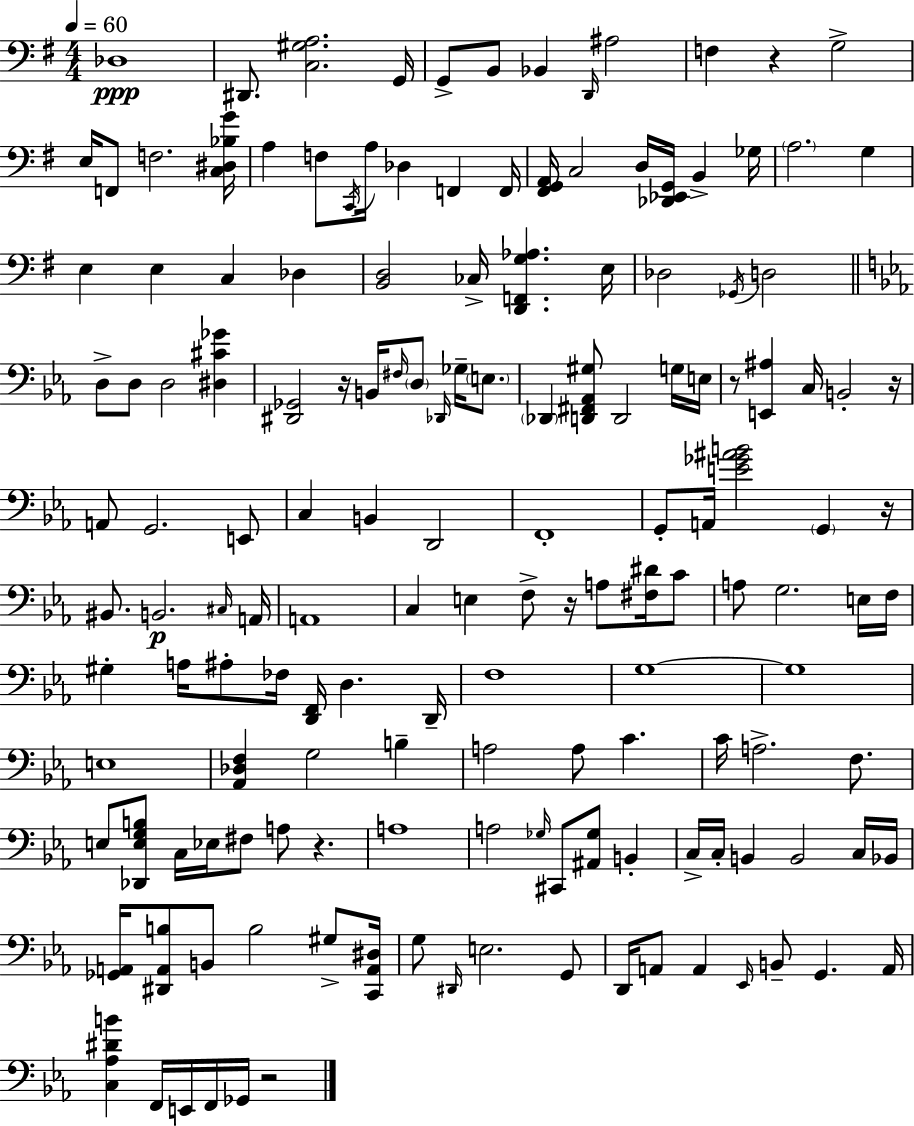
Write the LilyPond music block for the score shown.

{
  \clef bass
  \numericTimeSignature
  \time 4/4
  \key e \minor
  \tempo 4 = 60
  des1\ppp | dis,8. <c gis a>2. g,16 | g,8-> b,8 bes,4 \grace { d,16 } ais2 | f4 r4 g2-> | \break e16 f,8 f2. <c dis bes g'>16 | a4 f8 \acciaccatura { c,16 } a16 des4 f,4 f,16 | <fis, g, a,>16 c2 d16 <des, ees, g,>16 b,4-> ges16 | \parenthesize a2. g4 | \break e4 e4 c4 des4 | <b, d>2 ces16-> <d, f, g aes>4. e16 | des2 \acciaccatura { ges,16 } d2 | \bar "||" \break \key ees \major d8-> d8 d2 <dis cis' ges'>4 | <dis, ges,>2 r16 b,16 \grace { fis16 } \parenthesize d8 \grace { des,16 } ges16-- \parenthesize e8. | \parenthesize des,4 <d, fis, aes, gis>8 d,2 g16 e16 | r8 <e, ais>4 c16 b,2-. r16 | \break a,8 g,2. e,8 | c4 b,4 d,2 | f,1-. | g,8-. a,16 <e' ges' ais' b'>2 \parenthesize g,4 r16 | \break bis,8. b,2.\p \grace { cis16 } a,16 | a,1 | c4 e4 f8-> r16 a8 <fis dis'>16 c'8 | a8 g2. e16 f16 | \break gis4-. a16 ais8-. fes16 <d, f,>16 d4. d,16-- | f1 | g1~ | g1 | \break e1 | <aes, des f>4 g2 b4-- | a2 a8 c'4. | c'16 a2.-> f8. | \break e8 <des, e g b>8 c16 ees16 fis8 a8 r4. | a1 | a2 \grace { ges16 } cis,8 <ais, ges>8 b,4-. | c16-> c16-. b,4 b,2 c16 bes,16 | \break <ges, a,>16 <dis, a, b>8 b,8 b2 gis8-> <c, a, dis>16 | g8 \grace { dis,16 } e2. g,8 | d,16 a,8 a,4 \grace { ees,16 } b,8-- g,4. a,16 | <c aes dis' b'>4 f,16 e,16 f,16 ges,16 r2 | \break \bar "|."
}